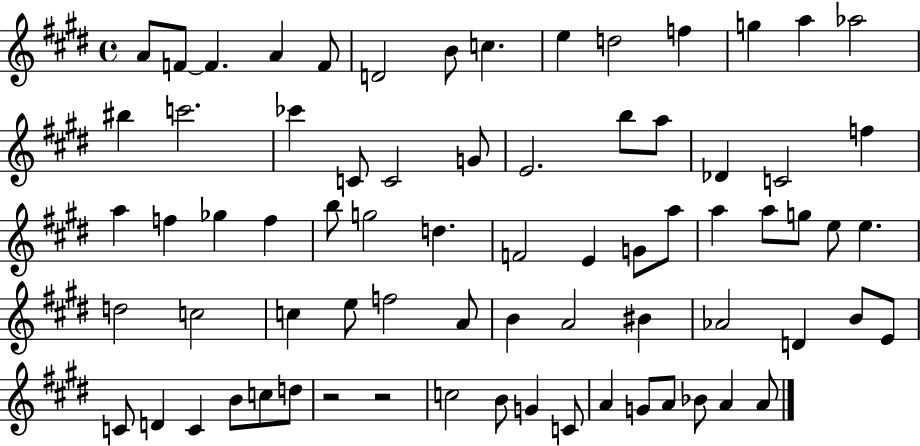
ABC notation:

X:1
T:
M:C
L:1/8
K:E
A =F- =F3 A2 =F | =D4 B =c3 | e2 =d4 =f2 | =g2 a2 _a4 |
^b2 =c'6 | _c'2 =C =C4 =G | E6 b a | _D2 =C4 =f2 |
a2 =f2 _g2 =f2 | b =g4 =d3 | =F4 E2 =G a | a2 a =g e e3 |
=d4 =c4 | =c2 e =f4 A | B2 A4 ^B2 | _A4 =D2 B E |
=C =D2 =C2 B =c =d | z4 z4 | =c4 B =G2 =C | A2 =G A _B A2 A |]